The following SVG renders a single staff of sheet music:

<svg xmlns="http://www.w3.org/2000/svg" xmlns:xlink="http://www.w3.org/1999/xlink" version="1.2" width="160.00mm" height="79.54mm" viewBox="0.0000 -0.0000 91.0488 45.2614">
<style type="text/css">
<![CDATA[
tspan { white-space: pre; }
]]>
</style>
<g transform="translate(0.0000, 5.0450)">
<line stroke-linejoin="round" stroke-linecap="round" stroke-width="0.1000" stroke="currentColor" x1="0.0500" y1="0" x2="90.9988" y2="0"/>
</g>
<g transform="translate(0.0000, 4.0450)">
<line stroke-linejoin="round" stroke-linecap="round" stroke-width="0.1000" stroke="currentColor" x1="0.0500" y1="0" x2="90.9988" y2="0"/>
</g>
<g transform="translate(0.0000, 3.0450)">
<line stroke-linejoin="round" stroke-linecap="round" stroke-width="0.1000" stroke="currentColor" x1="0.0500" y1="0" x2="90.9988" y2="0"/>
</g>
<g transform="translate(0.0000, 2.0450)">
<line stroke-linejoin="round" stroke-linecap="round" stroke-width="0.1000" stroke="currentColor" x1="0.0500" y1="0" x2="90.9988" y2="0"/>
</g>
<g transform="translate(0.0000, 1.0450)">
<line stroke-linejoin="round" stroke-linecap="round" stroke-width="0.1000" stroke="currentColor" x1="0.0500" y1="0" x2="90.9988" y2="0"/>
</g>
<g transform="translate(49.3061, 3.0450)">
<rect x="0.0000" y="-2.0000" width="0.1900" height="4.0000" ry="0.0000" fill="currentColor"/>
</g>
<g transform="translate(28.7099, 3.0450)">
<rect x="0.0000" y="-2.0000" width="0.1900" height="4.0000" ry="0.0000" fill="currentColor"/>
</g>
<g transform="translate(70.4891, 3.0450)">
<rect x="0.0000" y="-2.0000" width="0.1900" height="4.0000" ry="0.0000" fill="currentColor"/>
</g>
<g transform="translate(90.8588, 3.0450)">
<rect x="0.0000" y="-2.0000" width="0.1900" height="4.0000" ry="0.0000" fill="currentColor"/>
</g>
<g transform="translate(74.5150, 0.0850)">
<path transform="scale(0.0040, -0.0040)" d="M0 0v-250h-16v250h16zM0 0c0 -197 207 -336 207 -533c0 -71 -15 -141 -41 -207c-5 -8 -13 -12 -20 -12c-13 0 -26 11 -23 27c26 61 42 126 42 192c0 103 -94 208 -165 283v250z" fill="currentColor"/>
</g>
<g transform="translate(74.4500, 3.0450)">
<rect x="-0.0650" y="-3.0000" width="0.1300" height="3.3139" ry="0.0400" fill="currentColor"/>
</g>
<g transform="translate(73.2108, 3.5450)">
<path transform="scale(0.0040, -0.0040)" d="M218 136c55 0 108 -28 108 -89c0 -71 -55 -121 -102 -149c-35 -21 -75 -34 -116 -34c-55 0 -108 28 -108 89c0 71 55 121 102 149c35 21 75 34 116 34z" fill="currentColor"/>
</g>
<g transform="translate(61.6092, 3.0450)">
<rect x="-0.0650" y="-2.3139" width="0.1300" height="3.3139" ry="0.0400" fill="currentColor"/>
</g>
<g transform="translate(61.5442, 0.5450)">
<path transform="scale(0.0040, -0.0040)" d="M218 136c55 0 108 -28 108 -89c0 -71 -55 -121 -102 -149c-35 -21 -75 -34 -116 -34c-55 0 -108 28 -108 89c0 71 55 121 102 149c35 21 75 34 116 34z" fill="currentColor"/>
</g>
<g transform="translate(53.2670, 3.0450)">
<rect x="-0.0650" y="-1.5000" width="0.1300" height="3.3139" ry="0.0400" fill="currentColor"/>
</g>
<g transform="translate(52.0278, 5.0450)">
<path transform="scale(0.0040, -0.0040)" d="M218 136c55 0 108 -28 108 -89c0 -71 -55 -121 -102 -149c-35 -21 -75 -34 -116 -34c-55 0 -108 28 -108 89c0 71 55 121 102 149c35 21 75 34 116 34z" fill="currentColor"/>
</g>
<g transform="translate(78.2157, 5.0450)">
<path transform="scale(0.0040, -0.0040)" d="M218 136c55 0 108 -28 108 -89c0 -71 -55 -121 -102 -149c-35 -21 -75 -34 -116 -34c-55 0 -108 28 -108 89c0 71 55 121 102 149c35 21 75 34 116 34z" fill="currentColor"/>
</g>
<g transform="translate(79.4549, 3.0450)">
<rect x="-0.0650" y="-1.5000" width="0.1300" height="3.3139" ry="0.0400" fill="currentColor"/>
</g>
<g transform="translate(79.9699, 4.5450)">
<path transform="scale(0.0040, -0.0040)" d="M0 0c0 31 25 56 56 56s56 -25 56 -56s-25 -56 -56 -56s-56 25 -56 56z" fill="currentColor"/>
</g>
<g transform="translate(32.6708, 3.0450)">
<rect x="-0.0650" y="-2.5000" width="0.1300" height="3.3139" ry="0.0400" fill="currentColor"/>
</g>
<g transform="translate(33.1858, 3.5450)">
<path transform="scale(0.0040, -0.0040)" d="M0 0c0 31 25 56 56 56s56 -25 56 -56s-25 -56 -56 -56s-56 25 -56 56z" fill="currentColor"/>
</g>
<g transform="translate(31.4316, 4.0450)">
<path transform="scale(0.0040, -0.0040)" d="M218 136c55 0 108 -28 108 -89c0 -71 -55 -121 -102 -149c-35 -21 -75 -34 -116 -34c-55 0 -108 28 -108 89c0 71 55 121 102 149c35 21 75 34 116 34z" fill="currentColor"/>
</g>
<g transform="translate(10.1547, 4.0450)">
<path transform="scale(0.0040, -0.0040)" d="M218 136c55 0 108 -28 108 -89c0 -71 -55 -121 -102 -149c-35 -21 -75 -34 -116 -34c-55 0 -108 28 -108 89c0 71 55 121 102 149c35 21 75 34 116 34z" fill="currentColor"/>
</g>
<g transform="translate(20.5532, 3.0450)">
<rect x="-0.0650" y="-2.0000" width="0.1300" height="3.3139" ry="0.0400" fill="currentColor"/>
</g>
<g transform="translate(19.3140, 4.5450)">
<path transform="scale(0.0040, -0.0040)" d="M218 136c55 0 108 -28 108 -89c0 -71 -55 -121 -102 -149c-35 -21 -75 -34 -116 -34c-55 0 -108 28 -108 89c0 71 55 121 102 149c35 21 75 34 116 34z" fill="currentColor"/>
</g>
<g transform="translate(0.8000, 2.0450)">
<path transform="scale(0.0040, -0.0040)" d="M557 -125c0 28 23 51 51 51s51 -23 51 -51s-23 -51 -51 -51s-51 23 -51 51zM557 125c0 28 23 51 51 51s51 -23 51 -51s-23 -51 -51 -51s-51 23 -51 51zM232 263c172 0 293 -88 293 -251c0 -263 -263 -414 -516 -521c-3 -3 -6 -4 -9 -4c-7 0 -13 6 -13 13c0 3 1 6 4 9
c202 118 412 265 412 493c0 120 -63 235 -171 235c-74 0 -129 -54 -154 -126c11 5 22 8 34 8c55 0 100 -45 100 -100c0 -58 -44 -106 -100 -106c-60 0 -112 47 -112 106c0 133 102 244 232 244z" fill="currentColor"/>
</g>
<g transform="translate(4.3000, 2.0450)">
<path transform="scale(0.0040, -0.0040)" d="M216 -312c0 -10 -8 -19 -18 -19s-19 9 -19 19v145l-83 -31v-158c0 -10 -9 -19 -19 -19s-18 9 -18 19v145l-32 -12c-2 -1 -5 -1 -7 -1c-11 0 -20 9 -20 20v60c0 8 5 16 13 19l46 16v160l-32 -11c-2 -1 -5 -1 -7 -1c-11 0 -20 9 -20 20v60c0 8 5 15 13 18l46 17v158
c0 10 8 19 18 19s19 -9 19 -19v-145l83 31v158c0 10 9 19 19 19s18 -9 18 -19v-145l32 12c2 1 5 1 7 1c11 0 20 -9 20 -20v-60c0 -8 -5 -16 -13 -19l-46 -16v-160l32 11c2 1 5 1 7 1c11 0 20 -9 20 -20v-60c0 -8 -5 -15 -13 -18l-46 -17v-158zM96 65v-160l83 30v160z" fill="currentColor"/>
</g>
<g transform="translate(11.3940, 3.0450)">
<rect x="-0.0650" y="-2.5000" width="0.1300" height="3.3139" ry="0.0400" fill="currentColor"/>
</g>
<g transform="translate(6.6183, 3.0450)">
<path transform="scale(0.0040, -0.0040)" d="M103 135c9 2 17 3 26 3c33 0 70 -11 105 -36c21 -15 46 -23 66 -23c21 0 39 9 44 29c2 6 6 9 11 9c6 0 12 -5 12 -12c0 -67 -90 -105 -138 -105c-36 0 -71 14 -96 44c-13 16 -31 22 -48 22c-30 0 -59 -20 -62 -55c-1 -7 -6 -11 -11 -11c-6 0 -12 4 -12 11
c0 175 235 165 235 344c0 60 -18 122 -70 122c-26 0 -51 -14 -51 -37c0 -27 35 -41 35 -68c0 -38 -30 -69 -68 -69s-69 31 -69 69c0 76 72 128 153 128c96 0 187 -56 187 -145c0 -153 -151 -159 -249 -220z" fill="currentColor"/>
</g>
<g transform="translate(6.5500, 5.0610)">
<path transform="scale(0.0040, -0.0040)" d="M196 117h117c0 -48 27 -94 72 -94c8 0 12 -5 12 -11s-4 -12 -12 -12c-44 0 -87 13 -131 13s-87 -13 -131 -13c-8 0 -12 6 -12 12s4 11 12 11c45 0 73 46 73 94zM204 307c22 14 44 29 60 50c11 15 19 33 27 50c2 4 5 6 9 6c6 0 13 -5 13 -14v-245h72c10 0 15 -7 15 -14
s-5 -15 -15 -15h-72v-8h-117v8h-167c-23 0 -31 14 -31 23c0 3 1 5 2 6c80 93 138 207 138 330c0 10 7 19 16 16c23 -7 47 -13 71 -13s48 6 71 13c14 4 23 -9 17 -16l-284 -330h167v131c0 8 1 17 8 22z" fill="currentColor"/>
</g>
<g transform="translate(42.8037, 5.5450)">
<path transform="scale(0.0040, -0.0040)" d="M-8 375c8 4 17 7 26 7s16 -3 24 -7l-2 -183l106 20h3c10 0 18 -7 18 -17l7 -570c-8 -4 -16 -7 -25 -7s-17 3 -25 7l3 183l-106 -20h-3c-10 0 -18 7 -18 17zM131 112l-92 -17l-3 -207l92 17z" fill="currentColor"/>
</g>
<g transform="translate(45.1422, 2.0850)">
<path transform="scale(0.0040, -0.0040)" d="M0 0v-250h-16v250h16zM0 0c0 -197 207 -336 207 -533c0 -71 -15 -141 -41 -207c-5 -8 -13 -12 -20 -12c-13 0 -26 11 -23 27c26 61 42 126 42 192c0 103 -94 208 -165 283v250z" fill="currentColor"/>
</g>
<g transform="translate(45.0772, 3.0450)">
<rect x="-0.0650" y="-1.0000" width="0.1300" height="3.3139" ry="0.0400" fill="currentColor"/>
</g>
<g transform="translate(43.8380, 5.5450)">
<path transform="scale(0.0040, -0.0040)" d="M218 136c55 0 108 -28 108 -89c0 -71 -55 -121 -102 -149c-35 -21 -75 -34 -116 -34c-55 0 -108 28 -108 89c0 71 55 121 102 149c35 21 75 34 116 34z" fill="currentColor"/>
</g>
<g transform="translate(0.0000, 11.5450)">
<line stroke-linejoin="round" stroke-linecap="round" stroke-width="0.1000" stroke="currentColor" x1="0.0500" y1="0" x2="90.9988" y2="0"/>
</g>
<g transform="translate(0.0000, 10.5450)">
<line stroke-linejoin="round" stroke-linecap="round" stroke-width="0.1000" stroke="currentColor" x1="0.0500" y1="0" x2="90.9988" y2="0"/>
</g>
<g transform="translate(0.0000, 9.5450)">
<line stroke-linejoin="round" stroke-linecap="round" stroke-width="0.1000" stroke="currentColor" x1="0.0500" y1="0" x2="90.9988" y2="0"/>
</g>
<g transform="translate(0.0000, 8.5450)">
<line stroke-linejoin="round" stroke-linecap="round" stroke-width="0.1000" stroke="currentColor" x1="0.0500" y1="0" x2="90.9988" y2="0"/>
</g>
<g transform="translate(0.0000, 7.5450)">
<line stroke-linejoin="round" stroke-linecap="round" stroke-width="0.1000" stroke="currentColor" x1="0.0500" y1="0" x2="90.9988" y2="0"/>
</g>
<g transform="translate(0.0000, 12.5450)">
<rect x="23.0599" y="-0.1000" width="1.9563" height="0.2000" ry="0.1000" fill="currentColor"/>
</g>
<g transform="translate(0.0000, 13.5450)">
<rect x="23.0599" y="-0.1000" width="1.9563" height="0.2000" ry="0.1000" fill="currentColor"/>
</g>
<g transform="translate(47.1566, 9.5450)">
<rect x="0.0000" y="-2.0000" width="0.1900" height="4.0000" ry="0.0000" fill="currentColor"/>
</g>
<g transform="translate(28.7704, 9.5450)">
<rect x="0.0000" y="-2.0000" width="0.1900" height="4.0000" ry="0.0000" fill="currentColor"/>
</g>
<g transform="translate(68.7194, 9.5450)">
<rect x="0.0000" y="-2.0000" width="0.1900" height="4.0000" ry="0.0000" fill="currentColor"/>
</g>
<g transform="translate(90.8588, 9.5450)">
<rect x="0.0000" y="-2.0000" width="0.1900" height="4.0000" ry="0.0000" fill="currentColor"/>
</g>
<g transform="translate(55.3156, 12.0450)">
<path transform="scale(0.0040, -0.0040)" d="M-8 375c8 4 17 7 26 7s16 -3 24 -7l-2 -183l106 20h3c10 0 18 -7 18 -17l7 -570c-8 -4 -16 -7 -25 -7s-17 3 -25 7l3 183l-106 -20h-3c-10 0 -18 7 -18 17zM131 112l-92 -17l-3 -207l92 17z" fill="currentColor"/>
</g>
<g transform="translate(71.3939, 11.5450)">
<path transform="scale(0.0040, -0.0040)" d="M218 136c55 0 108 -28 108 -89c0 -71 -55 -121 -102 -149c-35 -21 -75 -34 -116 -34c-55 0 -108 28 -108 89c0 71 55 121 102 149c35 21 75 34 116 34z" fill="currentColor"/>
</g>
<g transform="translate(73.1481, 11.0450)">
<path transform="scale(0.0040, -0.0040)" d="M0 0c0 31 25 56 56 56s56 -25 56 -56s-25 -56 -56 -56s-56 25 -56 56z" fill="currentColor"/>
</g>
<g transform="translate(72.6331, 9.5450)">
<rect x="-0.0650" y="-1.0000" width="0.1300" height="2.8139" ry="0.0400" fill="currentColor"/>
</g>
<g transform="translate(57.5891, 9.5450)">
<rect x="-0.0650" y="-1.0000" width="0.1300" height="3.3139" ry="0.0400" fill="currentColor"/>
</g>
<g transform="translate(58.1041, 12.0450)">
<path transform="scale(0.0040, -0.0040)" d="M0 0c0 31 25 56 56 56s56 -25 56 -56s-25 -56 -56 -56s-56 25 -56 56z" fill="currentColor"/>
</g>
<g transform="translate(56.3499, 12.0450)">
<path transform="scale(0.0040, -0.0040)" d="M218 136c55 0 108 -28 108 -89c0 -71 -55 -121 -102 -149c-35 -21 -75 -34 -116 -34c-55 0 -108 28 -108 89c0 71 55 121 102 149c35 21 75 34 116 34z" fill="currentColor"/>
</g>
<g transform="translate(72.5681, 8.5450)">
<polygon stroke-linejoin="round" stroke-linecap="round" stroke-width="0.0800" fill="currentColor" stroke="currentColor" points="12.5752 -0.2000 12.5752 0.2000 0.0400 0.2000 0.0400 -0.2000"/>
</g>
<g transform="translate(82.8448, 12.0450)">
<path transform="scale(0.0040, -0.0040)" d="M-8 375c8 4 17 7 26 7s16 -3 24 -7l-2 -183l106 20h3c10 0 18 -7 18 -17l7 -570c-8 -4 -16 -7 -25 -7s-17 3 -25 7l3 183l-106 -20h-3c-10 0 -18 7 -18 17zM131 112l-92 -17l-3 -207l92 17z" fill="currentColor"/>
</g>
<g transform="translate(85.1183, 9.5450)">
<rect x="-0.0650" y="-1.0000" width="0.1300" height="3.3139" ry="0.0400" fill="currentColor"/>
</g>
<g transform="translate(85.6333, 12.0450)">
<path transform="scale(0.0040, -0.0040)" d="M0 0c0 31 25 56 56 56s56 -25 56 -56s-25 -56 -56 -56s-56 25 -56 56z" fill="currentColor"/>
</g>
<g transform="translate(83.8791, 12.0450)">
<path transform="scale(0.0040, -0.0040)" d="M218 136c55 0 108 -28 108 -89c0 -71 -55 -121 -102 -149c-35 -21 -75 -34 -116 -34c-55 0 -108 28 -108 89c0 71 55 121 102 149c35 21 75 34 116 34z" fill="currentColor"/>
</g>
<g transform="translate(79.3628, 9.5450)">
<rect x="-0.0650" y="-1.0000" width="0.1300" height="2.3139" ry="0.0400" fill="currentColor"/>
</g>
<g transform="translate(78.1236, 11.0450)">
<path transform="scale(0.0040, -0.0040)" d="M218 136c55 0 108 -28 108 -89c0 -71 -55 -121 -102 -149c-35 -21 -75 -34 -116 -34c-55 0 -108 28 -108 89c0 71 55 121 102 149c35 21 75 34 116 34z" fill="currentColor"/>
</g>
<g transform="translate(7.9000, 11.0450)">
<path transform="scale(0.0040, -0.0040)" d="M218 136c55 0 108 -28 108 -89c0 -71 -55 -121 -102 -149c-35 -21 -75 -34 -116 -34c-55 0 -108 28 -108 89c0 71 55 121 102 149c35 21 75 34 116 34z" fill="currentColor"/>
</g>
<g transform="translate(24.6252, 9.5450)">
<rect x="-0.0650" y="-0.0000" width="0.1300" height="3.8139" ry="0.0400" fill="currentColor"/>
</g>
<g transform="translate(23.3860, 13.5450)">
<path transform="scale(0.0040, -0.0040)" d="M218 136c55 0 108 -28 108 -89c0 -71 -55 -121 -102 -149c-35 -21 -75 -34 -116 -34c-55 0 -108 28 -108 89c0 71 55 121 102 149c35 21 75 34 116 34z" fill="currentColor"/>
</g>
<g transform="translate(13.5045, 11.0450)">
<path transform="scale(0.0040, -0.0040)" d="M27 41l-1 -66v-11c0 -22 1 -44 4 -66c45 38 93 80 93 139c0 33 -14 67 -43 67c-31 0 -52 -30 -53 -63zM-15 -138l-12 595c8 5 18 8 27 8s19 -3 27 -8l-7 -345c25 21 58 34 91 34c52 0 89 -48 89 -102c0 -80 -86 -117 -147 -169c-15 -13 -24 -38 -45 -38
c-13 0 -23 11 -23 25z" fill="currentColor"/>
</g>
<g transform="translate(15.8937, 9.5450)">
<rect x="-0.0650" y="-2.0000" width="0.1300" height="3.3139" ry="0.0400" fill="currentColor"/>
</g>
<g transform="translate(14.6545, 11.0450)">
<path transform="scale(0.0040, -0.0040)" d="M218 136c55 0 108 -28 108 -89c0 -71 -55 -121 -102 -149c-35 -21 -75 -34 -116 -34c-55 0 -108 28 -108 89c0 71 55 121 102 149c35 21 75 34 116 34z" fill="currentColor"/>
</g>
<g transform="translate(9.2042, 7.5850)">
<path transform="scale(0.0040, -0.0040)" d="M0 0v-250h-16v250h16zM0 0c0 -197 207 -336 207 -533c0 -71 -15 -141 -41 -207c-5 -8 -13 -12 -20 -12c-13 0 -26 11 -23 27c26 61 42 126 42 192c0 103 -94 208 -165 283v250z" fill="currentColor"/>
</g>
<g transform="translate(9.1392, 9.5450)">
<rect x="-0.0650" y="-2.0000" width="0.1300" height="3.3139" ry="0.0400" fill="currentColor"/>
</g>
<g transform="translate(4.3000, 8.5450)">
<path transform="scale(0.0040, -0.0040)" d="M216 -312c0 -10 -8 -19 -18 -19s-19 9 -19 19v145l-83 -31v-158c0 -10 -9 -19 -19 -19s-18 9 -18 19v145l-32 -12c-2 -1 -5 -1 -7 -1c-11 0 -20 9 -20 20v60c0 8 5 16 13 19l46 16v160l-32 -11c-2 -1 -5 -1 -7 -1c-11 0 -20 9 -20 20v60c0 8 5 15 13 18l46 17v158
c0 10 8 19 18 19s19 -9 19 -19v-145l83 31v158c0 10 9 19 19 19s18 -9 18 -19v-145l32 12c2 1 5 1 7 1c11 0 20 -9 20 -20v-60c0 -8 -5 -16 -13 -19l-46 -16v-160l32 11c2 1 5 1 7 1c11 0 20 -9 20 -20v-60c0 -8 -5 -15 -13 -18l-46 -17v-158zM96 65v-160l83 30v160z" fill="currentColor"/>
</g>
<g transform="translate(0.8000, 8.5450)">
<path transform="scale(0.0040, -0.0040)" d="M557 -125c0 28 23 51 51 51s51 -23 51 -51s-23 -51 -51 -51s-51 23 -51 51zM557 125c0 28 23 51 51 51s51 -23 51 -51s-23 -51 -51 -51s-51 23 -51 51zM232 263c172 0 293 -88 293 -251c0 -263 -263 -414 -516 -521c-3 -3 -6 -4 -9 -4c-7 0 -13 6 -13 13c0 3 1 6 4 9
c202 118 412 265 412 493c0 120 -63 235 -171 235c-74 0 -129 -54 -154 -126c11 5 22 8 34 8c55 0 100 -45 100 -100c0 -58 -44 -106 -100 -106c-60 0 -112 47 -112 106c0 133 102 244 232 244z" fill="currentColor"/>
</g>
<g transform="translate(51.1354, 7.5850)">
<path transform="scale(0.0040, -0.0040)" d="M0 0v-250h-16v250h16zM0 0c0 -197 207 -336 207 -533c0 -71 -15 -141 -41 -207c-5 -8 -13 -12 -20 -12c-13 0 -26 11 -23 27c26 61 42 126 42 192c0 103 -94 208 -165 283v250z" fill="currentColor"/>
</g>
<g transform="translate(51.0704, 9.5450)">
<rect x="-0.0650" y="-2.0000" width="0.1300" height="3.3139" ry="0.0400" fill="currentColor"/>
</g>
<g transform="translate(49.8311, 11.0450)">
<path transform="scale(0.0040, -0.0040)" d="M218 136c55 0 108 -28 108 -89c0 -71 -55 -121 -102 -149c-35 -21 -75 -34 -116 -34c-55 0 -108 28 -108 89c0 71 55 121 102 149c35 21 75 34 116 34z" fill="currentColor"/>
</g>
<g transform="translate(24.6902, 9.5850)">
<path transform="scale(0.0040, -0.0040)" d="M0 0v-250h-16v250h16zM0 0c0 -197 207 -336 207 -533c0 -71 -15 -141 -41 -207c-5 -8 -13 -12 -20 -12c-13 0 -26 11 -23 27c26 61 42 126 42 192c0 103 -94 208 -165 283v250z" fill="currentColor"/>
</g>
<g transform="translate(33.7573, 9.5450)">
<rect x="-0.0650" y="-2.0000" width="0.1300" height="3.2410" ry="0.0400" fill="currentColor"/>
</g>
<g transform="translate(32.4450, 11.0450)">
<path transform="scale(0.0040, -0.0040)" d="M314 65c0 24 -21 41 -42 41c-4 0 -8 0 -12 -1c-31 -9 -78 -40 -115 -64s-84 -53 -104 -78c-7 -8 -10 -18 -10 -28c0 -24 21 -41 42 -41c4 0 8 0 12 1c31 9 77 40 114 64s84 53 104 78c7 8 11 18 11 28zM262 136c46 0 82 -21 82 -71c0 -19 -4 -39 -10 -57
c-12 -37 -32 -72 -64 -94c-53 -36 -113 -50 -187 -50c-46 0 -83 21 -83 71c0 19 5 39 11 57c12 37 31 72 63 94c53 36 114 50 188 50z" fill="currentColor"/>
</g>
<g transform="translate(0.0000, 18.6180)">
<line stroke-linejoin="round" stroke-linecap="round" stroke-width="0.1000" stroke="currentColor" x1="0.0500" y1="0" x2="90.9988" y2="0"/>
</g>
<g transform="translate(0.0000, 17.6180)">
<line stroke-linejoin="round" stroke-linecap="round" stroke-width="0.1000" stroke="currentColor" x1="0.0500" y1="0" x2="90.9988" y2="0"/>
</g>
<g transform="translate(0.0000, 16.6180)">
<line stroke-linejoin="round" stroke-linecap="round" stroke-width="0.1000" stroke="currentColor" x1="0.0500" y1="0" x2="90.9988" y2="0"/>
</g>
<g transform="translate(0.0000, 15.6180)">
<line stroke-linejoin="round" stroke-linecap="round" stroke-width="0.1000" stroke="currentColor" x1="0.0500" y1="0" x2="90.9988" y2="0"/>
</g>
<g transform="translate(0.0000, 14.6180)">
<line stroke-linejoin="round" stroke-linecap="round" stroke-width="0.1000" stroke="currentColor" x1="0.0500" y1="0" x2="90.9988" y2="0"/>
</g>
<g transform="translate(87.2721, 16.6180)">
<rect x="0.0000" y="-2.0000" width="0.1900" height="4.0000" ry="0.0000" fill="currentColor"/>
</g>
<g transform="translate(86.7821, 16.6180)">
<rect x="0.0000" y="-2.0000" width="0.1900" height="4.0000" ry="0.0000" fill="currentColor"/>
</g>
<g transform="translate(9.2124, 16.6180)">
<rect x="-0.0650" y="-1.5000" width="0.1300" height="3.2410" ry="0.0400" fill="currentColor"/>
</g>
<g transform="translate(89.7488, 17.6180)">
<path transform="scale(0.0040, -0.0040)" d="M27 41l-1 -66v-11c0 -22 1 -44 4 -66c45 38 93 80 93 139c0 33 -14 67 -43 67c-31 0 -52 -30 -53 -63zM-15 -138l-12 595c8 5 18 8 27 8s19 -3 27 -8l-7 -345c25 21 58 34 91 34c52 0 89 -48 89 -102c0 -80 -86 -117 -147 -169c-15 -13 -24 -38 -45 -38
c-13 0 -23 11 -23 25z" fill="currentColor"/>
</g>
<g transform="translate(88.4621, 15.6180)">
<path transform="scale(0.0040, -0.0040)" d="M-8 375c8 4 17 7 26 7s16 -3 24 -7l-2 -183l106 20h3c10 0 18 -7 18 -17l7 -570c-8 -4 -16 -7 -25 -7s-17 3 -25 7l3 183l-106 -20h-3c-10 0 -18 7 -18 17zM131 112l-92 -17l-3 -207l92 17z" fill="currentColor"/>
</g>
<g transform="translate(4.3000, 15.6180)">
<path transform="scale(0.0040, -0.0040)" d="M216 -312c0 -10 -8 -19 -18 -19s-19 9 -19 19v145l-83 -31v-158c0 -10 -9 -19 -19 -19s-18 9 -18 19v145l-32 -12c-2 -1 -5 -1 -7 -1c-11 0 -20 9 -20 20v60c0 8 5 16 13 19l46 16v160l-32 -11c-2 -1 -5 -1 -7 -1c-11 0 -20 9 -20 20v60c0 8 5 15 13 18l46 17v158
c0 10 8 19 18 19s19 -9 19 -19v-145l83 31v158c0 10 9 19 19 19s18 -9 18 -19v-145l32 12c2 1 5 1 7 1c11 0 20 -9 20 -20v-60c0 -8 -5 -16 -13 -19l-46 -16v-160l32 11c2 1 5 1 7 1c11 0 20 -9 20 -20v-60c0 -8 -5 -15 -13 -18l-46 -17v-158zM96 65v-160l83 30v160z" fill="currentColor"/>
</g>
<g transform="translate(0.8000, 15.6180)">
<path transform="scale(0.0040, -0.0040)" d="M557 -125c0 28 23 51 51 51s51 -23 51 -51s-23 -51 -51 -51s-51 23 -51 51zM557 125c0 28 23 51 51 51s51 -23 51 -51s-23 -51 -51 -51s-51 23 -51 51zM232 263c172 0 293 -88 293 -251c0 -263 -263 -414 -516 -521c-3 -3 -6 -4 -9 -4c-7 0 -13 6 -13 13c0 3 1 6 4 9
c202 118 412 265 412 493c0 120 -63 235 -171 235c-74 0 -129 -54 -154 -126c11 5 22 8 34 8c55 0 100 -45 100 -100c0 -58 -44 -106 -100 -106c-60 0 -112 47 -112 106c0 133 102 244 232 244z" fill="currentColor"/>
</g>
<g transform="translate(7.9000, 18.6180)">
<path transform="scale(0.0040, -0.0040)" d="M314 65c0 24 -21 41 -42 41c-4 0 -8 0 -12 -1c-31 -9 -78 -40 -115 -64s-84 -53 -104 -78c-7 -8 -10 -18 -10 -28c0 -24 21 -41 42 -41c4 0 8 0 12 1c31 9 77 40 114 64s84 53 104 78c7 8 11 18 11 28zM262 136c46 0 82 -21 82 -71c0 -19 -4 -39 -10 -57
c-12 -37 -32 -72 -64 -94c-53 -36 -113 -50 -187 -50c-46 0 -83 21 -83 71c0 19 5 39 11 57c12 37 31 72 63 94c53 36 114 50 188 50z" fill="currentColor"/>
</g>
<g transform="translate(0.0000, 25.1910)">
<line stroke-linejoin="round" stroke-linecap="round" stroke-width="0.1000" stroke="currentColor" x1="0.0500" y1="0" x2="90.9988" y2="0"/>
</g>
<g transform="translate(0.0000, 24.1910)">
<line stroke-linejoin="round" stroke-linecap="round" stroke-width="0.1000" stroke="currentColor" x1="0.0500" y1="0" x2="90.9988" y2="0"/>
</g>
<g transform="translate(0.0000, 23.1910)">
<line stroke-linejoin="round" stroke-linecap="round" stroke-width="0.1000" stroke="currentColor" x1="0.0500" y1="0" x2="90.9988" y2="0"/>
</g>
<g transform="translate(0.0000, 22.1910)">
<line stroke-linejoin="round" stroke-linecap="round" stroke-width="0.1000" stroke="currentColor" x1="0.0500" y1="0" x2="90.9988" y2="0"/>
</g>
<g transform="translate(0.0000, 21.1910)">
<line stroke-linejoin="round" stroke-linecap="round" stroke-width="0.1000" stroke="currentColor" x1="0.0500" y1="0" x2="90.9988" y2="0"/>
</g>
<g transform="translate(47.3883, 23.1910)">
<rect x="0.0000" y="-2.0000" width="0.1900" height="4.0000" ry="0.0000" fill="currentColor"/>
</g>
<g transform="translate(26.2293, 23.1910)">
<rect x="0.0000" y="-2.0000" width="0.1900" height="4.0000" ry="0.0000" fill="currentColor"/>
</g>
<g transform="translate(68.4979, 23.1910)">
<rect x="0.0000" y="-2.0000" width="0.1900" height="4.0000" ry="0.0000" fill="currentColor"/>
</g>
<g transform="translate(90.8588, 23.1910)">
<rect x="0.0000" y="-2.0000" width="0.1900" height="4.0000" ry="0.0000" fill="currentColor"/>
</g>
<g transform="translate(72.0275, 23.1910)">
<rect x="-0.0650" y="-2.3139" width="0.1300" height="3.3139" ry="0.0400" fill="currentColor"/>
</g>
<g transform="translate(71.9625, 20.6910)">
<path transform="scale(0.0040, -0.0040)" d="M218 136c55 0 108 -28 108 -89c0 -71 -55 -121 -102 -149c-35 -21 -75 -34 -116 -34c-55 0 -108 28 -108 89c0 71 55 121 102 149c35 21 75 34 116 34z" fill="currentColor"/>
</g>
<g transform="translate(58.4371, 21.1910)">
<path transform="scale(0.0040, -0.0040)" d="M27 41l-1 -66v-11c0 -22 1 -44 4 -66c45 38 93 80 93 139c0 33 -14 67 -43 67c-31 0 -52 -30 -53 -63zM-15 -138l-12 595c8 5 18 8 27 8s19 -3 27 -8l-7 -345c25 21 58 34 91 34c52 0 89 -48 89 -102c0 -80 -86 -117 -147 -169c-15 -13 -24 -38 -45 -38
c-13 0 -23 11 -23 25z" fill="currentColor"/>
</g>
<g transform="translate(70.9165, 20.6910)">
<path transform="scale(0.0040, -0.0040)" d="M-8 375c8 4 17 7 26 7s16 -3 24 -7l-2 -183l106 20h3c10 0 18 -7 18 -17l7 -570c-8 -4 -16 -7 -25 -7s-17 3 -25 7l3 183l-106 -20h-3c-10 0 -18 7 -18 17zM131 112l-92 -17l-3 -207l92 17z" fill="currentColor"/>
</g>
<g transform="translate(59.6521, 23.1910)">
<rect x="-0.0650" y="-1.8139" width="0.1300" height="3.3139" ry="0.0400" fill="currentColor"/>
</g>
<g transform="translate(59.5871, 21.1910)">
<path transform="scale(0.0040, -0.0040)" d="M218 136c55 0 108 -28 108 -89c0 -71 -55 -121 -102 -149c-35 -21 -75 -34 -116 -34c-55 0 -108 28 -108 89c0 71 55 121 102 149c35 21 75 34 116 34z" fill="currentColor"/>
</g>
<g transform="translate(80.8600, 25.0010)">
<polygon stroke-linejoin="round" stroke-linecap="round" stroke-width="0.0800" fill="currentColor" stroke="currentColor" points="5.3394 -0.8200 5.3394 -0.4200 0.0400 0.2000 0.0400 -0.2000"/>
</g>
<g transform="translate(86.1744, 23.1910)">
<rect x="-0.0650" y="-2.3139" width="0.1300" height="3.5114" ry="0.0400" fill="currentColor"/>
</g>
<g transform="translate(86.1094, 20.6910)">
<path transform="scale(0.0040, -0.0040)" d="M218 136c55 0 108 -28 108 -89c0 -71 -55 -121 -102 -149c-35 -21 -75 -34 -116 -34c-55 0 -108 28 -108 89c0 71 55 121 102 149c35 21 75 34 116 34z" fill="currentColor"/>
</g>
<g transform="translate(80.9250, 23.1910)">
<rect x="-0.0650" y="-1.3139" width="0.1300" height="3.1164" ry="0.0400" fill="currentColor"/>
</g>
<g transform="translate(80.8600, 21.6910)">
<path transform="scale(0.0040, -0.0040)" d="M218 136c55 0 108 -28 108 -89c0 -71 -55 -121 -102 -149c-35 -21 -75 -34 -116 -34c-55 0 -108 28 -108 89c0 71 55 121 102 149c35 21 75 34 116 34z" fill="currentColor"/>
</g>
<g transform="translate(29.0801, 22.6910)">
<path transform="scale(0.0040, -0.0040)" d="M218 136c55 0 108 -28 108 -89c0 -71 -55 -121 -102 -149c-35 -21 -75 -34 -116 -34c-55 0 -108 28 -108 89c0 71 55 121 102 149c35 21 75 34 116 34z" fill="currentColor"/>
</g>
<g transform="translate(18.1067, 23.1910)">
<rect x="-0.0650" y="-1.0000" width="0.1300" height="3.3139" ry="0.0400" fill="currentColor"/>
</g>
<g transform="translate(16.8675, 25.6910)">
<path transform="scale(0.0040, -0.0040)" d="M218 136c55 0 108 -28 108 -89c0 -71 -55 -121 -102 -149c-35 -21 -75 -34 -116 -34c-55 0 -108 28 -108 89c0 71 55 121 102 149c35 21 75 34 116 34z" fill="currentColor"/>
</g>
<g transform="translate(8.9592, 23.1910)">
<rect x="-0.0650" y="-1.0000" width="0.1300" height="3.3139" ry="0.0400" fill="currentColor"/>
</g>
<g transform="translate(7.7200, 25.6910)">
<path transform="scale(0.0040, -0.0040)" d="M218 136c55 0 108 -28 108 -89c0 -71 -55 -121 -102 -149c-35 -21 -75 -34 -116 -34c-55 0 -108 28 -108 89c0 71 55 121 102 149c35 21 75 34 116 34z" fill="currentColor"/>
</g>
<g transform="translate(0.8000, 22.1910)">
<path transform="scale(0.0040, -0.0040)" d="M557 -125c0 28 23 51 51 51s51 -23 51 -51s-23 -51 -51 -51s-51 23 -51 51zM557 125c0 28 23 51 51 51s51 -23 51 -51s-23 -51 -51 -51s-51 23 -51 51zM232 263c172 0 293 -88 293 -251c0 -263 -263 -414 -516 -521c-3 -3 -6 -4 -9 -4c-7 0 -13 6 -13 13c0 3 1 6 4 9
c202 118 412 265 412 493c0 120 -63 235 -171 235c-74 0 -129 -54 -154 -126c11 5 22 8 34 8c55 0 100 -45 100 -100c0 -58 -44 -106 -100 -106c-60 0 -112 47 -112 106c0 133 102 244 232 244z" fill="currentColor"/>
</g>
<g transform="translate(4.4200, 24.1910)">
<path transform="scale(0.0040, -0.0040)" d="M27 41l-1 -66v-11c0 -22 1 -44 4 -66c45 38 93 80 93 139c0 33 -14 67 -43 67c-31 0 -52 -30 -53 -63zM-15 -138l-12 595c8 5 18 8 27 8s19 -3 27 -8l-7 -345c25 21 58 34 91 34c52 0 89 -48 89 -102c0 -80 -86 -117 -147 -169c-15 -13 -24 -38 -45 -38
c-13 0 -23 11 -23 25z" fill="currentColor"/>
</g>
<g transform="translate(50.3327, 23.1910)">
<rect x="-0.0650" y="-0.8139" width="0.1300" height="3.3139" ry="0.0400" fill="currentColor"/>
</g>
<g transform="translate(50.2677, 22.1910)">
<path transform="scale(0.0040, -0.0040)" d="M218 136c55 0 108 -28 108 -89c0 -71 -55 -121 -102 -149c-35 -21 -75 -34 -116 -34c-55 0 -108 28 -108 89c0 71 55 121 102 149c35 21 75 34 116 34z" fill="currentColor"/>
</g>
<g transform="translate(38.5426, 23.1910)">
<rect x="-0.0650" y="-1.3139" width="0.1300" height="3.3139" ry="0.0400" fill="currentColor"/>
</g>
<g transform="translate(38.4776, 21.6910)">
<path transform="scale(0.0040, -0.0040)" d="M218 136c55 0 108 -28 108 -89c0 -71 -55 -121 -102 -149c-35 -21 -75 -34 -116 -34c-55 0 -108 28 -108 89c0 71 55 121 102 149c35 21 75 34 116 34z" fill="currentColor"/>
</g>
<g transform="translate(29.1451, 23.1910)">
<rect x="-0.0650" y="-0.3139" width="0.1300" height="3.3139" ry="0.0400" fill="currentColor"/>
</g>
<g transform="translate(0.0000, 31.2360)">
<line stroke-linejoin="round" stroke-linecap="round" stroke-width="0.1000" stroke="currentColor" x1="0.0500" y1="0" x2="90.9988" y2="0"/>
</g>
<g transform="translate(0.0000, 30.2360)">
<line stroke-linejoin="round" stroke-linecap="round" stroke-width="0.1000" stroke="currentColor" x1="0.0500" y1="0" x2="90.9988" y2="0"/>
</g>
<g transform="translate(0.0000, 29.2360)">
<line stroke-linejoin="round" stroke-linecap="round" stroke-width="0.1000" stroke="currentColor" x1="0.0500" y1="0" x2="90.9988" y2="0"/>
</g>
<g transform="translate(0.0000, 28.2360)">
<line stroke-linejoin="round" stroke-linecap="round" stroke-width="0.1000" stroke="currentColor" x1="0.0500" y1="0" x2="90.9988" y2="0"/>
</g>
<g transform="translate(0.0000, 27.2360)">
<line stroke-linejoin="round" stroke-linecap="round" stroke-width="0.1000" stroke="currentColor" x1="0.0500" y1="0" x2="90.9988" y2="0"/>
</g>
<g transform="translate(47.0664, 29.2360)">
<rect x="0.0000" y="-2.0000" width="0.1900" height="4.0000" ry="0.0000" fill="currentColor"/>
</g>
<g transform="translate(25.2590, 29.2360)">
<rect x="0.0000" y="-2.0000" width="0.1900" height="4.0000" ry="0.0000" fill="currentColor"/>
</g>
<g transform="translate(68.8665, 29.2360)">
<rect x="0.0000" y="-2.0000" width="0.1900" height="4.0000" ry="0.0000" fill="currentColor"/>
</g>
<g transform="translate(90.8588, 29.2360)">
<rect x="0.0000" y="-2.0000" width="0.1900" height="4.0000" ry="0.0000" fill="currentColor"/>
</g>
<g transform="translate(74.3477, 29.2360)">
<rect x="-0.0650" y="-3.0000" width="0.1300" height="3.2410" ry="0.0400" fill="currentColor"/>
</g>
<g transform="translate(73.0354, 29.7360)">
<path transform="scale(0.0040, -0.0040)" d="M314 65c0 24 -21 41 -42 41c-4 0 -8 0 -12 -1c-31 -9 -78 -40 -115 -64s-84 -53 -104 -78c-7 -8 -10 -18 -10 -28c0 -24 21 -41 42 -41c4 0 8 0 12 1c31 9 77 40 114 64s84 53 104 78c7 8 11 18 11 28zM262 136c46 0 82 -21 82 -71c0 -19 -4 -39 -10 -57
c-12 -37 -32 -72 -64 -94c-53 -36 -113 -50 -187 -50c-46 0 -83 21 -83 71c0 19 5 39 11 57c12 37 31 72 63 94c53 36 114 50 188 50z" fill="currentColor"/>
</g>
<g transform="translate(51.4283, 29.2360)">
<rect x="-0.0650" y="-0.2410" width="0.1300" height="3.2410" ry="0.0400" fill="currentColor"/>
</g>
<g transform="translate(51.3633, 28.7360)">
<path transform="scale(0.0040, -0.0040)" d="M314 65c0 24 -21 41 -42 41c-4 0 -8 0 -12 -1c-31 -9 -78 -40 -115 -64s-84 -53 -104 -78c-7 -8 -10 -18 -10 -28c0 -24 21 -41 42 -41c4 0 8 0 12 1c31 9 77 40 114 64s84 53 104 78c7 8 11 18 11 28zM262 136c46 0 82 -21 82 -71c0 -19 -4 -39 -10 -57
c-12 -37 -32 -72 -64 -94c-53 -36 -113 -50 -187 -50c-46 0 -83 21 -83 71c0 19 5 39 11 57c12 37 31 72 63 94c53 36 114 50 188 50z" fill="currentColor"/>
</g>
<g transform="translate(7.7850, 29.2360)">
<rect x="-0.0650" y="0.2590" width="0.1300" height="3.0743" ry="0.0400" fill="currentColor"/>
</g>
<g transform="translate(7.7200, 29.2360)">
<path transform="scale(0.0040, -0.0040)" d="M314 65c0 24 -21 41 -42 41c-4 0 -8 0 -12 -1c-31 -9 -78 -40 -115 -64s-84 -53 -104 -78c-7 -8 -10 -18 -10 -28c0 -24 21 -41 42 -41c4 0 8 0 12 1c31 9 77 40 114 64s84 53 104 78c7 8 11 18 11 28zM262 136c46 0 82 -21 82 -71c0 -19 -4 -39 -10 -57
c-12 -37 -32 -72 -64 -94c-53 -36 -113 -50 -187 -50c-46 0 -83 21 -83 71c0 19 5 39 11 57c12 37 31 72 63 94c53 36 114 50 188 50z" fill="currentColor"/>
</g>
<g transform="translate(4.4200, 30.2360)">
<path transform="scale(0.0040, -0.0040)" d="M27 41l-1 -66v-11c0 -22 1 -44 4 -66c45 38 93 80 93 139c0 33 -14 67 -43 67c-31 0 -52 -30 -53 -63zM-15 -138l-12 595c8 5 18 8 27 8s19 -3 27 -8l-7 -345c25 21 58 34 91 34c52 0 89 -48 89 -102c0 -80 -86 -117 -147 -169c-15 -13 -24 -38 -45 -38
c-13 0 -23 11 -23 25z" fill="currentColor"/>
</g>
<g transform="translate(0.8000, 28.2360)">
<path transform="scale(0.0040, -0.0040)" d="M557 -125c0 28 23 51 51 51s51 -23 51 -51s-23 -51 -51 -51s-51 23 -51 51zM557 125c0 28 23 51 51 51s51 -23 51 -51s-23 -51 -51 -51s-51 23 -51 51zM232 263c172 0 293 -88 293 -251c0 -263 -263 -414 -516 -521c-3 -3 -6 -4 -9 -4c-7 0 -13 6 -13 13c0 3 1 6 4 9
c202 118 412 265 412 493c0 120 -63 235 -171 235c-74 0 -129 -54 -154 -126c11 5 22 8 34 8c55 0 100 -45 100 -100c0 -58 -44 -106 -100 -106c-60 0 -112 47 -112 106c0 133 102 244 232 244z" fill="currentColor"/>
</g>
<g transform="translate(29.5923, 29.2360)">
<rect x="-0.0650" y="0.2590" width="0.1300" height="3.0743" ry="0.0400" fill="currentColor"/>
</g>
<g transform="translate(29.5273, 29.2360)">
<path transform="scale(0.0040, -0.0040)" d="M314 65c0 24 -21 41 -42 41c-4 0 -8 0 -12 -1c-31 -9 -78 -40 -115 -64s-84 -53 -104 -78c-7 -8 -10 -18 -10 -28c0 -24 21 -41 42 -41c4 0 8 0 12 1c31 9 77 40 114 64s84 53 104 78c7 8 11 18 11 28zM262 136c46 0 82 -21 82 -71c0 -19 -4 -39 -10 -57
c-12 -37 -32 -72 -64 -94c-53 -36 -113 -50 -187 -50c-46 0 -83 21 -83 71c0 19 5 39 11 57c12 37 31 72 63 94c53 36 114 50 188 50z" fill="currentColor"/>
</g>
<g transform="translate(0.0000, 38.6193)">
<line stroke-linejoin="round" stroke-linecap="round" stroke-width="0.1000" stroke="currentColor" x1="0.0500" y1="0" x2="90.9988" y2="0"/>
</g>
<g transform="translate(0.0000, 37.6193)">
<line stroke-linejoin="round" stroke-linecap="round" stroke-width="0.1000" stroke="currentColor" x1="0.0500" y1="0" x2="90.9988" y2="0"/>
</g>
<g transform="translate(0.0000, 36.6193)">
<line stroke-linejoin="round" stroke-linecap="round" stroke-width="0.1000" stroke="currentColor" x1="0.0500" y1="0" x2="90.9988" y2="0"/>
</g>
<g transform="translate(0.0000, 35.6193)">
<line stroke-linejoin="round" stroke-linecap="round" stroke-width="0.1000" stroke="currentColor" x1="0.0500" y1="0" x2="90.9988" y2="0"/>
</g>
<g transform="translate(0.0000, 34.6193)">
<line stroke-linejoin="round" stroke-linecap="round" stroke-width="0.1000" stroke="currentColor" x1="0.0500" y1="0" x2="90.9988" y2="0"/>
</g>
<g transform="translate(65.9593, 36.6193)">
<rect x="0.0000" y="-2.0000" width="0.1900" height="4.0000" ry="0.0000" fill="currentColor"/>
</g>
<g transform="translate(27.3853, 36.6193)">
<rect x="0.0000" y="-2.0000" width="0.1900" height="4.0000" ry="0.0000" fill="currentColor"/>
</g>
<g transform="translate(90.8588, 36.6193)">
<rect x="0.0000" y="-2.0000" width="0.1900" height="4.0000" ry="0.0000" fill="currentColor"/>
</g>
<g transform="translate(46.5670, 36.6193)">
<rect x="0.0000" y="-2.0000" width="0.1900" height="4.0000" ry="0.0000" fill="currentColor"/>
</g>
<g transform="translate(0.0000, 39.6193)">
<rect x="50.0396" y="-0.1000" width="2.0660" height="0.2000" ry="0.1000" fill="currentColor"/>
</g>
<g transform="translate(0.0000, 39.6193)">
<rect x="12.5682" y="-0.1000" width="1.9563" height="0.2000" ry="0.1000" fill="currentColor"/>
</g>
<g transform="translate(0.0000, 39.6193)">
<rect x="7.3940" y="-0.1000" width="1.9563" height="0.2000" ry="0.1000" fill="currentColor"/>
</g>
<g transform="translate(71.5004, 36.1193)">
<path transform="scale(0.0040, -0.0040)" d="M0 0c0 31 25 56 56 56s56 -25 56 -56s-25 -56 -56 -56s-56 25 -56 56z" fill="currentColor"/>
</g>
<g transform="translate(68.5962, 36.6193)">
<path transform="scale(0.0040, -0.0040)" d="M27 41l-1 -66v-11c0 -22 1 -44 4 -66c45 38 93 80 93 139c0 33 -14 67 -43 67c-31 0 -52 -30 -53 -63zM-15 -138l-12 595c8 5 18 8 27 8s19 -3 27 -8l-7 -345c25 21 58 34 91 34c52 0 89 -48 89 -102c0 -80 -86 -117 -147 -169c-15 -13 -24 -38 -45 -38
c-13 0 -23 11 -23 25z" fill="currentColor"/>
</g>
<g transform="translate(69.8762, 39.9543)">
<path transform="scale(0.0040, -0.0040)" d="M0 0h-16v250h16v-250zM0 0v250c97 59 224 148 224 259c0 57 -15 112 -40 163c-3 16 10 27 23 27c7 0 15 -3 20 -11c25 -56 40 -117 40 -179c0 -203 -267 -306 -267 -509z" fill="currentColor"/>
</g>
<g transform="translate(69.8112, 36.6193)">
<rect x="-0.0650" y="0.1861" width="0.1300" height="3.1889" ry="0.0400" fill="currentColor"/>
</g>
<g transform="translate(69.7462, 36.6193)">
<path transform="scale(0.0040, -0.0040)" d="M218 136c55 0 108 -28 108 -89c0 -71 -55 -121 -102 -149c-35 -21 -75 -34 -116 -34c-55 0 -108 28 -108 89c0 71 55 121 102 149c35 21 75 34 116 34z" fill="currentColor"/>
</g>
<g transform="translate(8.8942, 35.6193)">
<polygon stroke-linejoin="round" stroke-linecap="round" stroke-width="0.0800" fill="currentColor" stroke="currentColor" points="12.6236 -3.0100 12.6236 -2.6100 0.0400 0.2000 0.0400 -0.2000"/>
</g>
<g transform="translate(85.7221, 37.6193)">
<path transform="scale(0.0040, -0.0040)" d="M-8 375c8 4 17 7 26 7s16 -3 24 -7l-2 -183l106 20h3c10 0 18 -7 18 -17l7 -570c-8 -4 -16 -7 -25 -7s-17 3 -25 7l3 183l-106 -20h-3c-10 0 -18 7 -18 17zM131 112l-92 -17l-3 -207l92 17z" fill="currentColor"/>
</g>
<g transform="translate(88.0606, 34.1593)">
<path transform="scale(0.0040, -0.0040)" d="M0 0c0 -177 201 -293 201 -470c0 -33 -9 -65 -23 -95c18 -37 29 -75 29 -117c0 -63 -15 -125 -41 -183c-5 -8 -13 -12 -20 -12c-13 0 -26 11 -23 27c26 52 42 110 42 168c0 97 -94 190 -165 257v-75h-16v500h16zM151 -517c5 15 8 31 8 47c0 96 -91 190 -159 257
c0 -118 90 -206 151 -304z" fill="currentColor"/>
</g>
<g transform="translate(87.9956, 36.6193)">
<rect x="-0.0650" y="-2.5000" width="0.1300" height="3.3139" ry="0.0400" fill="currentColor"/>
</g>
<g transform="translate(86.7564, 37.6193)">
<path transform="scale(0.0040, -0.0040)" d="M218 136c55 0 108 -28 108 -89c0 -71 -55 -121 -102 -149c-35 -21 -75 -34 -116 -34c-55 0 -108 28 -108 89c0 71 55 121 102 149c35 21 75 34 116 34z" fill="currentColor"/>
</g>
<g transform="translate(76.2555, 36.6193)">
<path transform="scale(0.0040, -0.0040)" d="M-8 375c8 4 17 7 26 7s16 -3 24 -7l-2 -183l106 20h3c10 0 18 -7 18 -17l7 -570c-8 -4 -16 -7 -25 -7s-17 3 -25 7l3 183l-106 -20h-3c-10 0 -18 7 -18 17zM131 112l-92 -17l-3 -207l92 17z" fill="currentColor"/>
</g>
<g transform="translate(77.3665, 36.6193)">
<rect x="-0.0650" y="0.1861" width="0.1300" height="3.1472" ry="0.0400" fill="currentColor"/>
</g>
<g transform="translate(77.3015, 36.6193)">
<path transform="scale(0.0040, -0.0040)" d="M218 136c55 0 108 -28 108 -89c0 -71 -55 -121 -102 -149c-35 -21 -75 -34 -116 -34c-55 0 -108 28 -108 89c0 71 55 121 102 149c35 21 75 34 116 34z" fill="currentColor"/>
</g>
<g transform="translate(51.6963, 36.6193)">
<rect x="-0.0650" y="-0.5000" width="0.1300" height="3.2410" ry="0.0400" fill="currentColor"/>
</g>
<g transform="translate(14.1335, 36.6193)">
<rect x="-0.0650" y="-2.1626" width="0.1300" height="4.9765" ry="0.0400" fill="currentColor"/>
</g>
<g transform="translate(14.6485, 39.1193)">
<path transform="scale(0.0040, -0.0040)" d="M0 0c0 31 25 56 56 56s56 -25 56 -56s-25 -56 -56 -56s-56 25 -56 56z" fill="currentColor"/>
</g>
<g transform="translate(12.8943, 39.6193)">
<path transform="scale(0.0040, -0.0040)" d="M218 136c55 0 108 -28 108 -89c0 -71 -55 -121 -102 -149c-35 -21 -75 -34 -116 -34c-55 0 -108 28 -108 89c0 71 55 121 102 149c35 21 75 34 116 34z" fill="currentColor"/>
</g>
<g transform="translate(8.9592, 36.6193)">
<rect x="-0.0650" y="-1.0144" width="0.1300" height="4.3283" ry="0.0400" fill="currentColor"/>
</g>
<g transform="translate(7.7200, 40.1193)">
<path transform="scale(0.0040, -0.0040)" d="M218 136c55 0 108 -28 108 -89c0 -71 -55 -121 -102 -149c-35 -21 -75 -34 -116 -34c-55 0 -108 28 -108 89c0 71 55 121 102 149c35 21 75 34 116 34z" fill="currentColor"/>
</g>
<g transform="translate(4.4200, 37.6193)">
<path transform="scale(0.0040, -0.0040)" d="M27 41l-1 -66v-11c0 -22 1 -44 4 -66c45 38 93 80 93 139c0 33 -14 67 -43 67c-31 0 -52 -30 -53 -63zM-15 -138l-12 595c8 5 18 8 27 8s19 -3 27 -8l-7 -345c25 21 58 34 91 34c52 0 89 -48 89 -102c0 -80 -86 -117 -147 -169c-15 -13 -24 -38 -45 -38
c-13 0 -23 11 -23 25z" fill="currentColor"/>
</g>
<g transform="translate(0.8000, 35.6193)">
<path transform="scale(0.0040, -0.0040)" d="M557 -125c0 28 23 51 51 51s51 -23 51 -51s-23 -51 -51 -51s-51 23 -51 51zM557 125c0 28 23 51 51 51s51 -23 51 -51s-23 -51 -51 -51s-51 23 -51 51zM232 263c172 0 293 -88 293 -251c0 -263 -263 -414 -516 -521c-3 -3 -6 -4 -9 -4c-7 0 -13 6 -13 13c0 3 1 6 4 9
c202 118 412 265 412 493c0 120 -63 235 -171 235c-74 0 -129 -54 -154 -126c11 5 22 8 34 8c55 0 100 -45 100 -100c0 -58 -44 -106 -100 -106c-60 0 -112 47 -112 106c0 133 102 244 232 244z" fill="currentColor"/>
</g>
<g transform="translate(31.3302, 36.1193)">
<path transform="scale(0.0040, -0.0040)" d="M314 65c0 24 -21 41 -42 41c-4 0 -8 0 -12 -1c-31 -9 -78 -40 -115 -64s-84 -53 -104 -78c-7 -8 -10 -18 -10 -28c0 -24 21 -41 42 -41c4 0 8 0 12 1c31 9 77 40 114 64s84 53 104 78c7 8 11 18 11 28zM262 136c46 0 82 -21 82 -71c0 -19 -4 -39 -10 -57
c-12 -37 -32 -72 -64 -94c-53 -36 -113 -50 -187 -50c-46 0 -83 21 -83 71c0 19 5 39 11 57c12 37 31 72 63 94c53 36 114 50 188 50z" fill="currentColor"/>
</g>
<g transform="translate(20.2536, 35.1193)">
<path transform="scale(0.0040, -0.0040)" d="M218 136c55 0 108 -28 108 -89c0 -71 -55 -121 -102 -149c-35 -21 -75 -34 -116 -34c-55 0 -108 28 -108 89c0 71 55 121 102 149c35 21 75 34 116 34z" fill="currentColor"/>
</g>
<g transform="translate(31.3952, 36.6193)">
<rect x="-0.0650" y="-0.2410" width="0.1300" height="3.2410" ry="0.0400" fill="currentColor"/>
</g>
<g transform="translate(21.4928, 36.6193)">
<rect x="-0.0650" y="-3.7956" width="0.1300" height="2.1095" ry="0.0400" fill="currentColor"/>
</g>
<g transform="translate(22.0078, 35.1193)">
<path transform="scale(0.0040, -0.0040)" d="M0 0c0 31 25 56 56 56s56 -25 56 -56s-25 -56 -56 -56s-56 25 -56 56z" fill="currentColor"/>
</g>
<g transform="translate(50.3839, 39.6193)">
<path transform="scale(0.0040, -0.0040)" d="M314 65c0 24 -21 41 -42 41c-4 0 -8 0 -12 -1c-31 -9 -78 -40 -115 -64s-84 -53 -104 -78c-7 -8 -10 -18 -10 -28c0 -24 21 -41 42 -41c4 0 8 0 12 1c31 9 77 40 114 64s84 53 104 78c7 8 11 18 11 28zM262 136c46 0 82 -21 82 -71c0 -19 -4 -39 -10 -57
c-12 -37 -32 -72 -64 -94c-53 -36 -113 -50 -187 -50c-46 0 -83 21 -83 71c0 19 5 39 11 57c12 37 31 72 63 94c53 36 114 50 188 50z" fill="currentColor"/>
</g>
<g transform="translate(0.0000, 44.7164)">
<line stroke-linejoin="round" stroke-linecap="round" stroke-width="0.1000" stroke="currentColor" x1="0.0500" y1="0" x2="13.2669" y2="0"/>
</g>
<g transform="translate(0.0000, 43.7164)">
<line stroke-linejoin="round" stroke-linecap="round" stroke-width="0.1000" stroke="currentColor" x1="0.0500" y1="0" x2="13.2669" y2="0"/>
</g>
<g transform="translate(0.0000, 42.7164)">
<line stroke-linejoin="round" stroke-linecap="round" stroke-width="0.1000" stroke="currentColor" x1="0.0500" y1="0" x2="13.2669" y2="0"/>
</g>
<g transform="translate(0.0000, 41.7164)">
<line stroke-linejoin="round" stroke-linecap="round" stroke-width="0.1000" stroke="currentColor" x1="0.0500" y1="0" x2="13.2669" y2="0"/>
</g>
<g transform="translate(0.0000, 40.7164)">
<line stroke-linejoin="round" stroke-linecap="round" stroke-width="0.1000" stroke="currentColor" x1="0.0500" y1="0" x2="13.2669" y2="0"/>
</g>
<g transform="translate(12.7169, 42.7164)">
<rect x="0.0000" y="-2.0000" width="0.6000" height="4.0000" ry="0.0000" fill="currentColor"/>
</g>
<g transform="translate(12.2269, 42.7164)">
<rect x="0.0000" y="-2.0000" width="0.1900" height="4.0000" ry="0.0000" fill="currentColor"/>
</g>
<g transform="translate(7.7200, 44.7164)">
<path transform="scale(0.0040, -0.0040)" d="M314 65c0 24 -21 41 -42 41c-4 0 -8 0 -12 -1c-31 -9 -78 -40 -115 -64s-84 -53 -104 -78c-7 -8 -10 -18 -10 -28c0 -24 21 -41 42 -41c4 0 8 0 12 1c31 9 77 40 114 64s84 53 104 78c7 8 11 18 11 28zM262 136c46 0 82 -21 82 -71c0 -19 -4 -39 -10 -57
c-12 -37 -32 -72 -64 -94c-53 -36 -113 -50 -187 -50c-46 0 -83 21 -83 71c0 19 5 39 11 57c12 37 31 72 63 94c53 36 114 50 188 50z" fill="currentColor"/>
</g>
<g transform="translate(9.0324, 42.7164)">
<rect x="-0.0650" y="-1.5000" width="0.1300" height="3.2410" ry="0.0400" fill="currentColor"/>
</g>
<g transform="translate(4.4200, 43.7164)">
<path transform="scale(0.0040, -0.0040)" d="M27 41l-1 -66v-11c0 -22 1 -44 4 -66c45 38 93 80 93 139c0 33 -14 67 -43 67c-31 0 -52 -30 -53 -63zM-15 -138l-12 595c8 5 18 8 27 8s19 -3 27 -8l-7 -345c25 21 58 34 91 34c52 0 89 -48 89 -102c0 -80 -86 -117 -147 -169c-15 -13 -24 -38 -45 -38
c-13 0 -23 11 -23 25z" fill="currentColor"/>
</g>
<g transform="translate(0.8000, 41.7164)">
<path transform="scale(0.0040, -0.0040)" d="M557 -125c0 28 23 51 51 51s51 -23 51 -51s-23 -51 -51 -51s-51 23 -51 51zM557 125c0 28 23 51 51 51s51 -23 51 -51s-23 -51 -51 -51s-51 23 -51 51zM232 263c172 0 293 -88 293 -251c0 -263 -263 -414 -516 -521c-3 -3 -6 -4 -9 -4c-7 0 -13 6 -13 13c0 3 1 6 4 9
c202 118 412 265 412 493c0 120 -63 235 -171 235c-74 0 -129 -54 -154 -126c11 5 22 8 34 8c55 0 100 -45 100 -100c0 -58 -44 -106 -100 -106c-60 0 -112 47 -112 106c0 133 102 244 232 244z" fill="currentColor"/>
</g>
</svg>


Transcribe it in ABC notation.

X:1
T:
M:2/4
L:1/8
K:G clef=bass
B,,2 A,,2 | B,,3 =F,, | G,,2 B,2 | C, G,,3 |
A,, _A,,2 C,, | A,,4 | A,, =F,,3 | G,,3/2 A,, =F,,3/2 |
G,,4 ||
K:F clef=bass
F,,2 F,,2 | E,2 G,2 | F,2 _A,2 | =B,2 G, =B, |
D,4 | D,4 | E,4 | C,4 |
D,, E,,3/2 G,3/2 | E,4 | E,,4 | _D,3/2 =D,2 =B,,/2 |
G,,4 |]